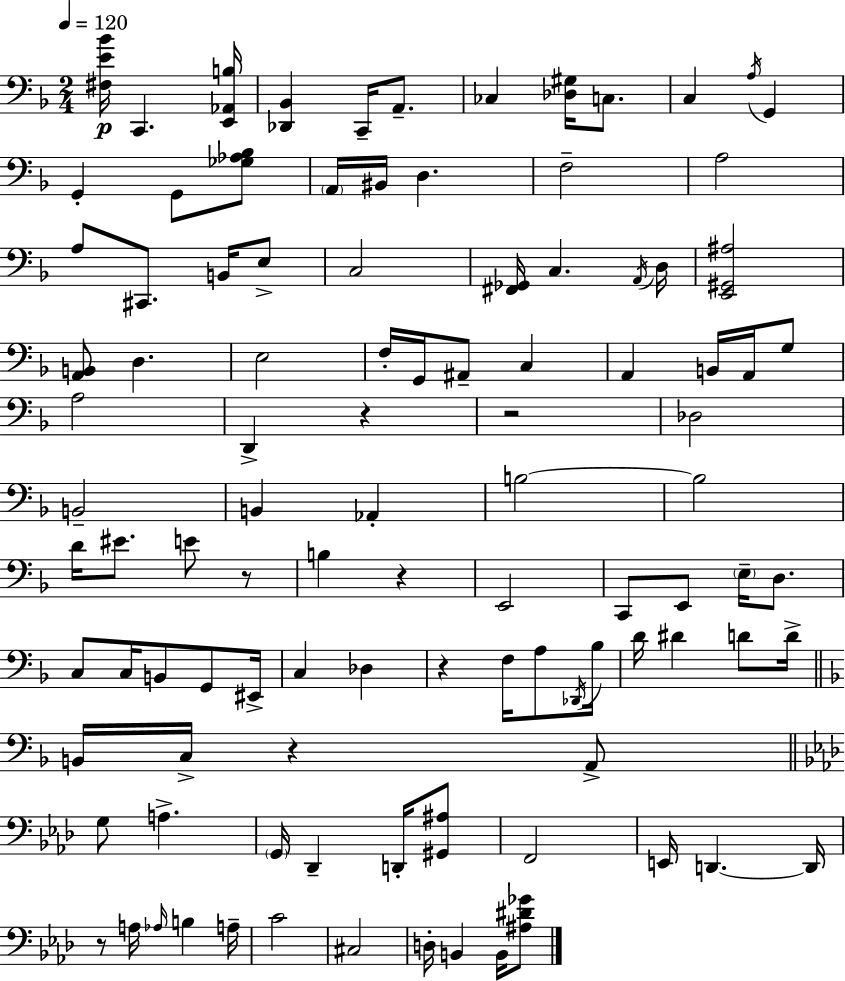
[F#3,E4,Bb4]/s C2/q. [E2,Ab2,B3]/s [Db2,Bb2]/q C2/s A2/e. Cb3/q [Db3,G#3]/s C3/e. C3/q {A3/s} G2/q G2/q G2/e [Gb3,Ab3,Bb3]/e A2/s B#2/s D3/q. F3/h A3/h A3/e C#2/e. B2/s E3/e C3/h [F#2,Gb2]/s C3/q. {A2/s} D3/s [E2,G#2,A#3]/h [A2,B2]/e D3/q. E3/h F3/s G2/s A#2/e C3/q A2/q B2/s A2/s G3/e A3/h D2/q R/q R/h Db3/h B2/h B2/q Ab2/q B3/h B3/h D4/s E#4/e. E4/e R/e B3/q R/q E2/h C2/e E2/e E3/s D3/e. C3/e C3/s B2/e G2/e E#2/s C3/q Db3/q R/q F3/s A3/e {Db2/s} Bb3/s D4/s D#4/q D4/e D4/s B2/s C3/s R/q A2/e G3/e A3/q. G2/s Db2/q D2/s [G#2,A#3]/e F2/h E2/s D2/q. D2/s R/e A3/s {Ab3/s} B3/q A3/s C4/h C#3/h D3/s B2/q B2/s [A#3,D#4,Gb4]/e